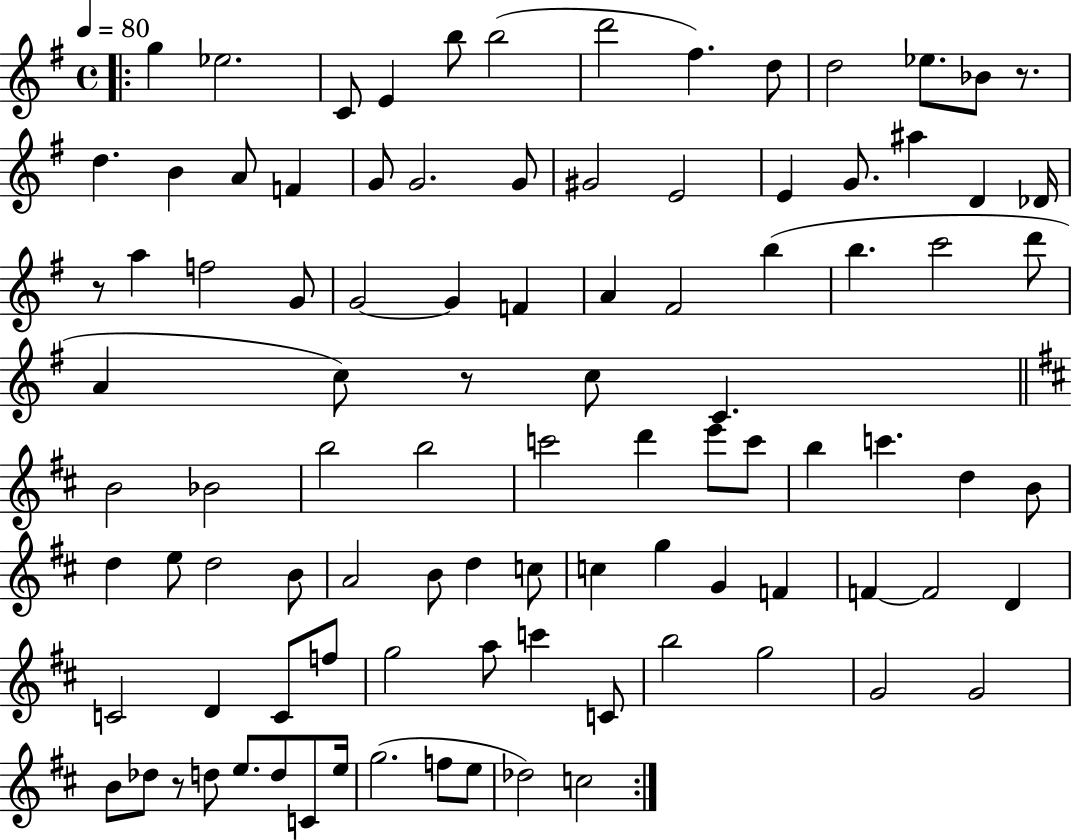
{
  \clef treble
  \time 4/4
  \defaultTimeSignature
  \key g \major
  \tempo 4 = 80
  \repeat volta 2 { \bar ".|:" g''4 ees''2. | c'8 e'4 b''8 b''2( | d'''2 fis''4.) d''8 | d''2 ees''8. bes'8 r8. | \break d''4. b'4 a'8 f'4 | g'8 g'2. g'8 | gis'2 e'2 | e'4 g'8. ais''4 d'4 des'16 | \break r8 a''4 f''2 g'8 | g'2~ g'4 f'4 | a'4 fis'2 b''4( | b''4. c'''2 d'''8 | \break a'4 c''8) r8 c''8 c'4. | \bar "||" \break \key d \major b'2 bes'2 | b''2 b''2 | c'''2 d'''4 e'''8 c'''8 | b''4 c'''4. d''4 b'8 | \break d''4 e''8 d''2 b'8 | a'2 b'8 d''4 c''8 | c''4 g''4 g'4 f'4 | f'4~ f'2 d'4 | \break c'2 d'4 c'8 f''8 | g''2 a''8 c'''4 c'8 | b''2 g''2 | g'2 g'2 | \break b'8 des''8 r8 d''8 e''8. d''8 c'8 e''16 | g''2.( f''8 e''8 | des''2) c''2 | }
}